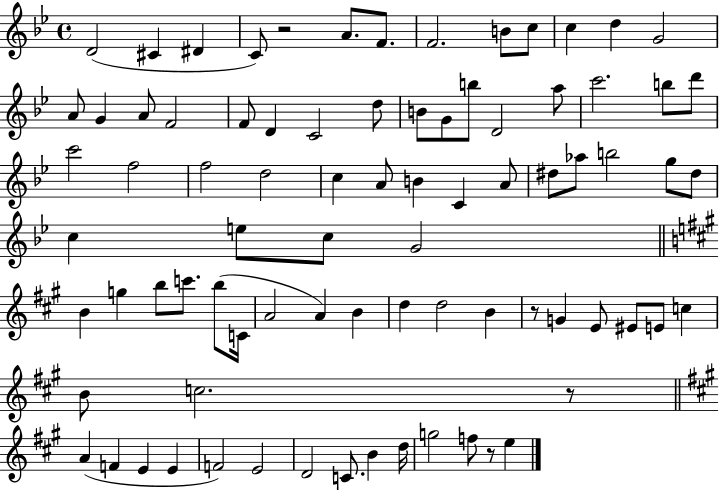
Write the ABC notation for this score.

X:1
T:
M:C
L:1/8
K:Bb
(D4 ^C2 ^D2 | C) z4 A3/2 F3/2 | F6 =B c | c2 d2 G4 |
A G2 A F4 | F D2 C4 d | =B G =b D4 a | c'6 =b d' |
c'4 f4 | f4 d4 | c2 A =B2 C2 A | ^d _a =b4 g ^d |
c2 =e c G4 ||
K:A
B2 =g2 b =c'3/2 (b =C/2 | A4 A2) B2 | d2 d4 B2 | z =G2 E ^E =E =c2 |
B =c6 z ||
K:A
(A2 =F2 E2 E2 | =F4) E4 | D4 =C3/2 B2 d/2 | =g4 =f z e2 |]